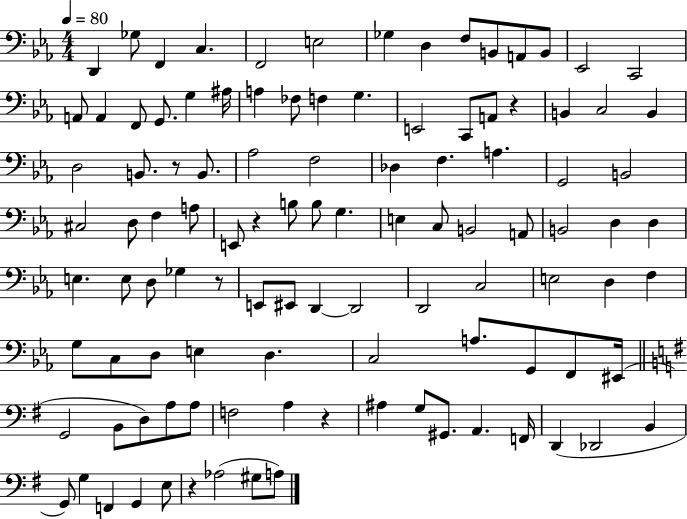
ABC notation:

X:1
T:
M:4/4
L:1/8
Q:1/4=80
K:Eb clef=bass
D,,2 _G, F,,2 C,3 | F,,4 =E,4 | _G,2 D,2 F, =B,, =A,, =B,, | E,,4 C,,4 |
=A,, =A,,2 F,, G,,3/2 G,2 ^A,/2 | =A,2 _F, =F,2 G,3 | =E,,4 C,, =A,, z2 | =B,,2 C,4 =B,,2 |
D,4 =B,,3/2 z =B,,3/2 | A,4 F,4 | _D,2 F,3 =A,3 | G,,4 =B,,4 |
^C,4 D, F,2 =A, | =E,, z2 =B, =B, G,3 | =E,2 C, =B,,4 =A,, | =B,,4 D,2 D,2 |
=E,3 =E, D, _G,2 z | =E,, ^E,, D,,2- D,,4 | D,,4 C,4 | =E,4 D,2 F,2 |
G, C, D, =E,2 D,3 | C,4 =A,3/2 G,, F,, (^E,,/2 ||
K:G clef=bass
G,,4 B,, D,) A, A, | =F,4 A,2 z2 | ^A,2 G, ^G,,3/2 =A,,3 =F,,/2 | (D,,2 _D,,4 B,,2 |
G,,) G,2 =F,,2 G,,2 E, | z2 (_A,4 ^G, =A,) |]